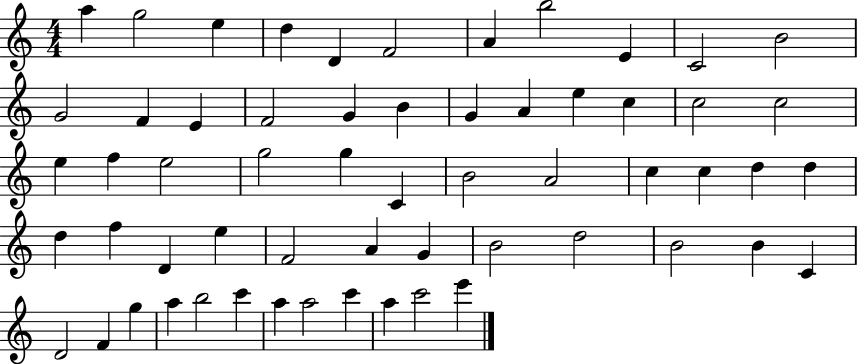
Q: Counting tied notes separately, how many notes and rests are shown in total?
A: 59